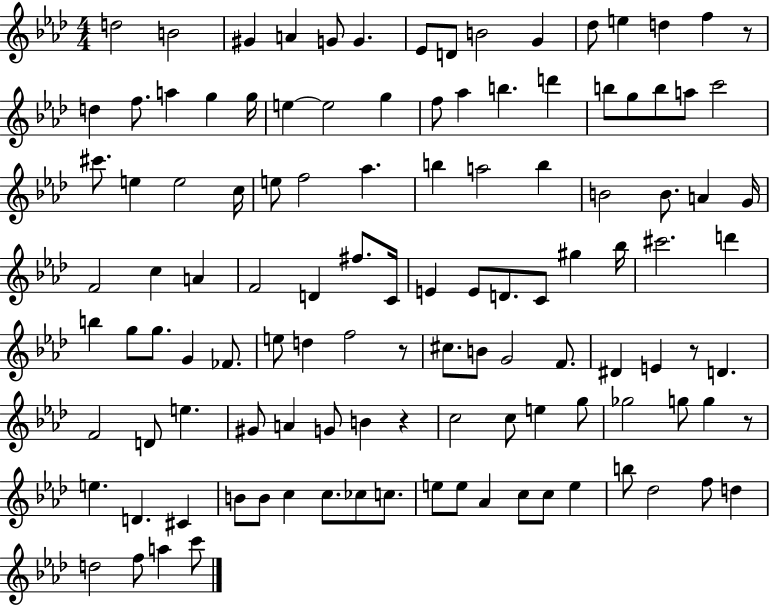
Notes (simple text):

D5/h B4/h G#4/q A4/q G4/e G4/q. Eb4/e D4/e B4/h G4/q Db5/e E5/q D5/q F5/q R/e D5/q F5/e. A5/q G5/q G5/s E5/q E5/h G5/q F5/e Ab5/q B5/q. D6/q B5/e G5/e B5/e A5/e C6/h C#6/e. E5/q E5/h C5/s E5/e F5/h Ab5/q. B5/q A5/h B5/q B4/h B4/e. A4/q G4/s F4/h C5/q A4/q F4/h D4/q F#5/e. C4/s E4/q E4/e D4/e. C4/e G#5/q Bb5/s C#6/h. D6/q B5/q G5/e G5/e. G4/q Fb4/e. E5/e D5/q F5/h R/e C#5/e. B4/e G4/h F4/e. D#4/q E4/q R/e D4/q. F4/h D4/e E5/q. G#4/e A4/q G4/e B4/q R/q C5/h C5/e E5/q G5/e Gb5/h G5/e G5/q R/e E5/q. D4/q. C#4/q B4/e B4/e C5/q C5/e. Cb5/e C5/e. E5/e E5/e Ab4/q C5/e C5/e E5/q B5/e Db5/h F5/e D5/q D5/h F5/e A5/q C6/e